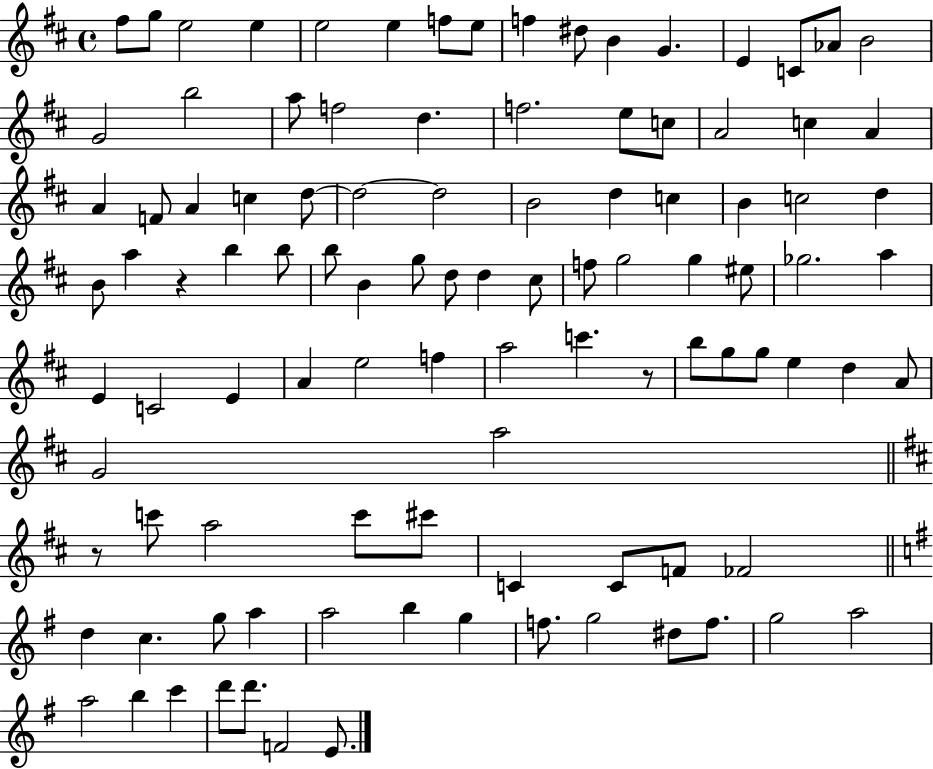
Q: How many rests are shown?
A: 3